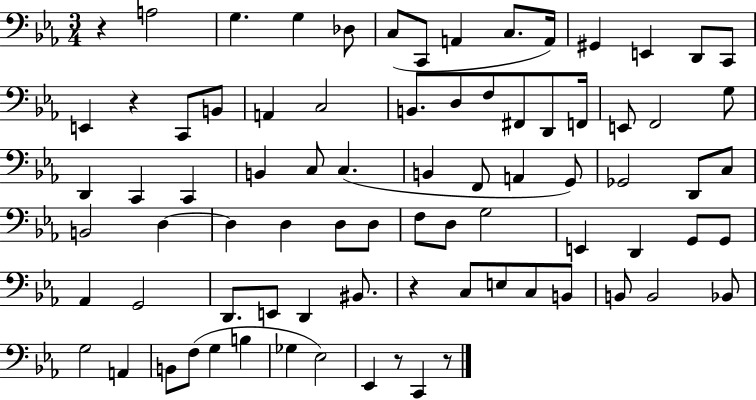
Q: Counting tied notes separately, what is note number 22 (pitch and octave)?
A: F#2